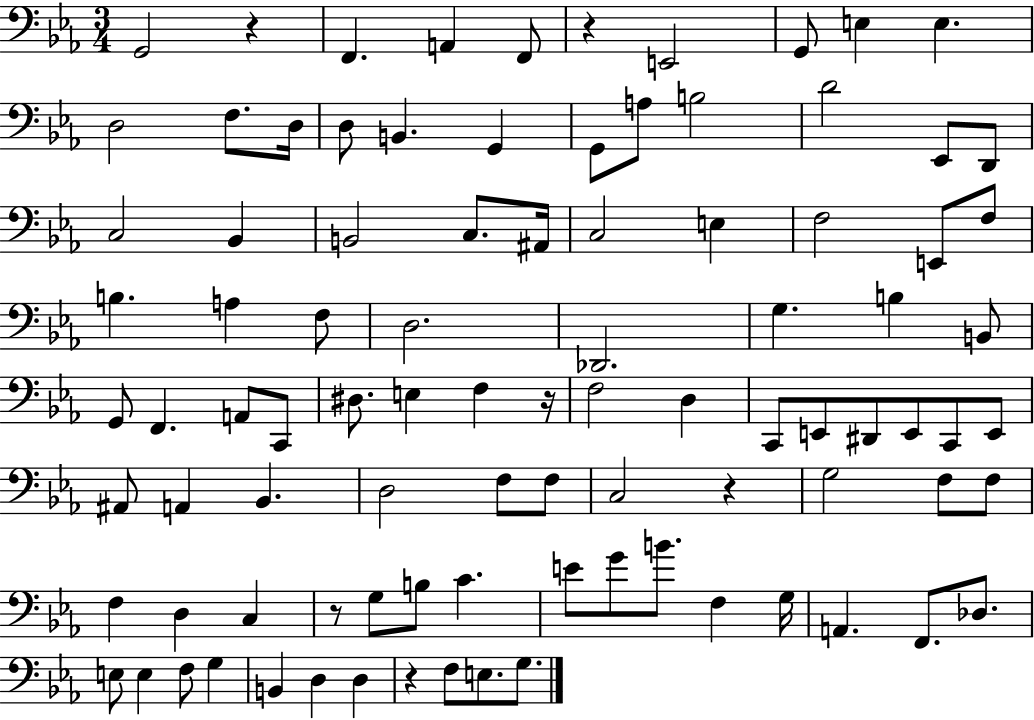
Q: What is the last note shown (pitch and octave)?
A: G3